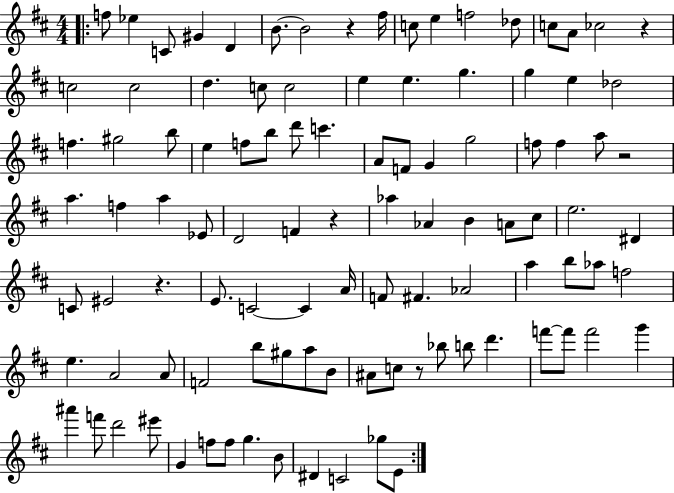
{
  \clef treble
  \numericTimeSignature
  \time 4/4
  \key d \major
  \repeat volta 2 { \bar ".|:" f''8 ees''4 c'8 gis'4 d'4 | b'8.~ b'2 r4 fis''16 | c''8 e''4 f''2 des''8 | c''8 a'8 ces''2 r4 | \break c''2 c''2 | d''4. c''8 c''2 | e''4 e''4. g''4. | g''4 e''4 des''2 | \break f''4. gis''2 b''8 | e''4 f''8 b''8 d'''8 c'''4. | a'8 f'8 g'4 g''2 | f''8 f''4 a''8 r2 | \break a''4. f''4 a''4 ees'8 | d'2 f'4 r4 | aes''4 aes'4 b'4 a'8 cis''8 | e''2. dis'4 | \break c'8 eis'2 r4. | e'8. c'2~ c'4 a'16 | f'8 fis'4. aes'2 | a''4 b''8 aes''8 f''2 | \break e''4. a'2 a'8 | f'2 b''8 gis''8 a''8 b'8 | ais'8 c''8 r8 bes''8 b''8 d'''4. | f'''8~ f'''8 f'''2 g'''4 | \break ais'''4 f'''8 d'''2 eis'''8 | g'4 f''8 f''8 g''4. b'8 | dis'4 c'2 ges''8 e'8 | }
}